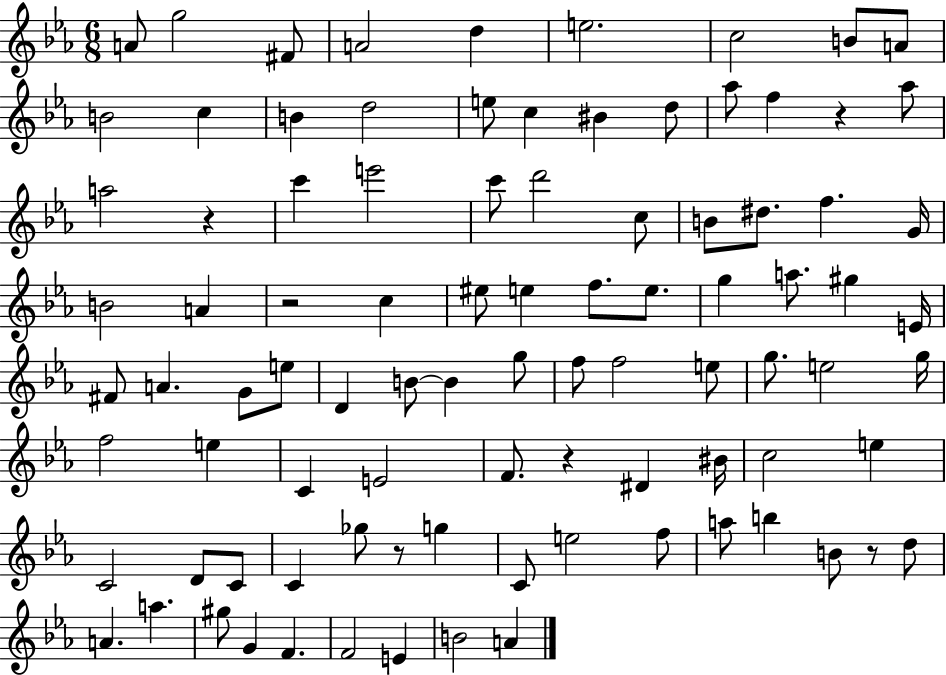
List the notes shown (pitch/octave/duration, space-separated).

A4/e G5/h F#4/e A4/h D5/q E5/h. C5/h B4/e A4/e B4/h C5/q B4/q D5/h E5/e C5/q B#4/q D5/e Ab5/e F5/q R/q Ab5/e A5/h R/q C6/q E6/h C6/e D6/h C5/e B4/e D#5/e. F5/q. G4/s B4/h A4/q R/h C5/q E#5/e E5/q F5/e. E5/e. G5/q A5/e. G#5/q E4/s F#4/e A4/q. G4/e E5/e D4/q B4/e B4/q G5/e F5/e F5/h E5/e G5/e. E5/h G5/s F5/h E5/q C4/q E4/h F4/e. R/q D#4/q B#4/s C5/h E5/q C4/h D4/e C4/e C4/q Gb5/e R/e G5/q C4/e E5/h F5/e A5/e B5/q B4/e R/e D5/e A4/q. A5/q. G#5/e G4/q F4/q. F4/h E4/q B4/h A4/q